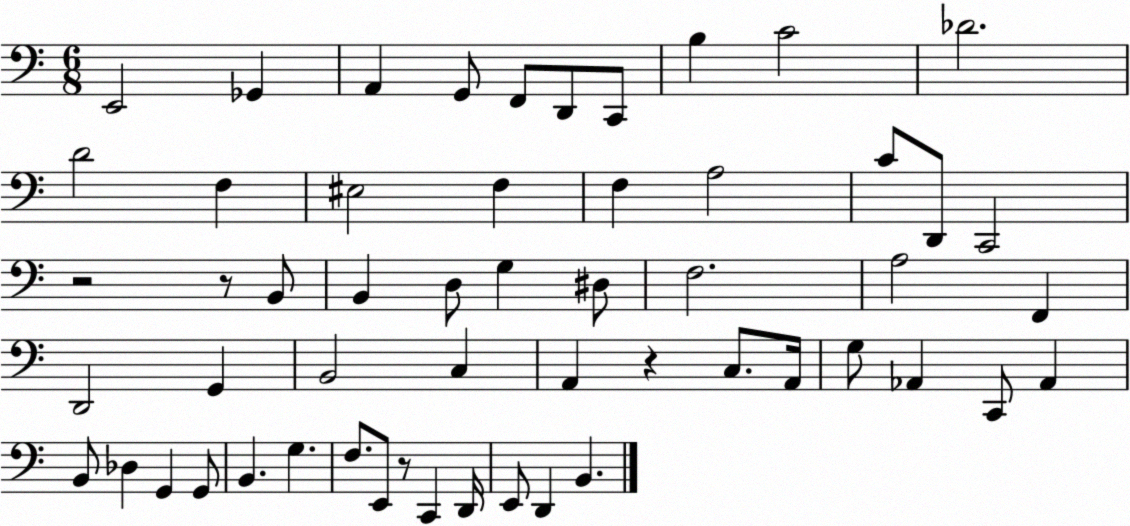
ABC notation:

X:1
T:
M:6/8
L:1/8
K:C clef=bass
E,,4 _G,,2 | A,,2 G,, F,, D,, C,, | B,2 C4 | _D6 |
D4 F,2 | ^E,4 F,2 | F,2 A,4 | C D,, C,,4 |
z4 z B,, | B,,2 D, G,2 ^D, | F,6 | A,4 F,,2 |
D,,4 G,,2 | B,,4 C,2 | A,,2 z2 C,3/2 A,,/2 | G, _A,,2 C,, _A,,2 |
B,, _D,2 G,,2 G,, | B,,3 G,3 | F,3/2 E,, z C,,2 D,,/2 | E,, D,,2 B,,3 |]